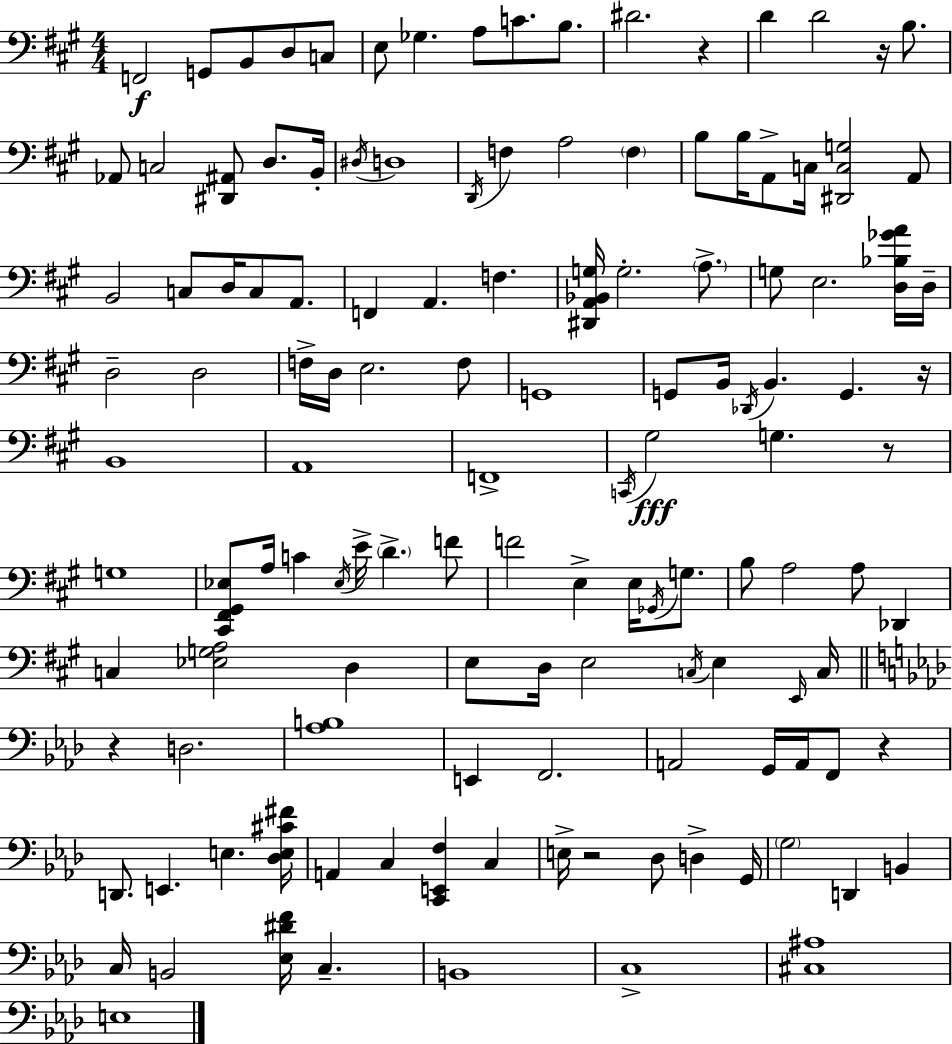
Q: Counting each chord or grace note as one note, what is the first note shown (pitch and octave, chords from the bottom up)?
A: F2